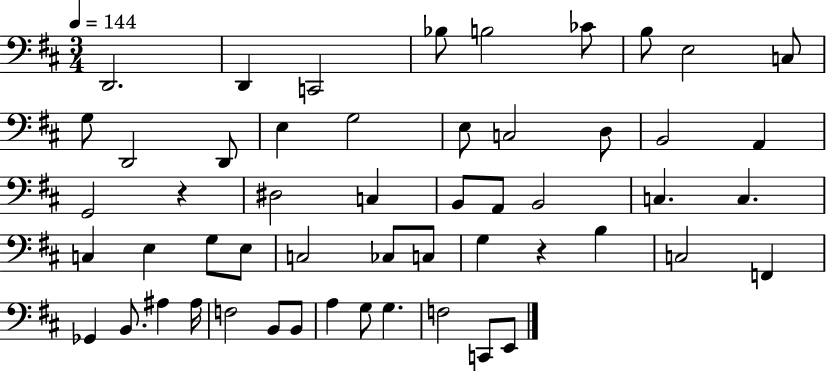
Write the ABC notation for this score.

X:1
T:
M:3/4
L:1/8
Q:1/4=144
K:D clef=bass
D,,6 | D,,2 =C,,4 | _B, =B,4 _C | B, E,4 =C, |
G, D,,4 D,, | E,2 G,4 | E, =C,4 D, | B,,4 A,,2 |
G,,4 z2 | ^D,4 =C,2 | B,, A,, B,,4 | =C,3 =C,3 |
=C,2 E,2 G, E, | =C,4 _C, =C, | G,2 z2 B,2 | =C,4 =F,,2 |
_G,,2 B,,3/2 ^A,2 ^A,/2 | =F,4 B,, B,, | A,2 G, G,3 | =F,4 =C,, E,, |]